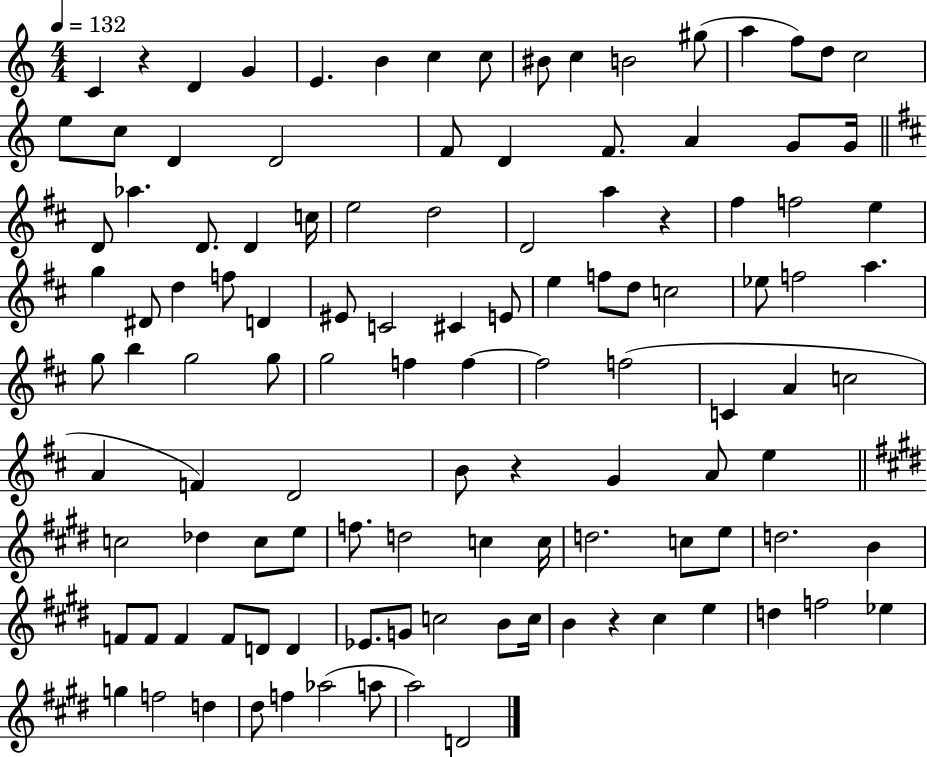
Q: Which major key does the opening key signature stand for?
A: C major